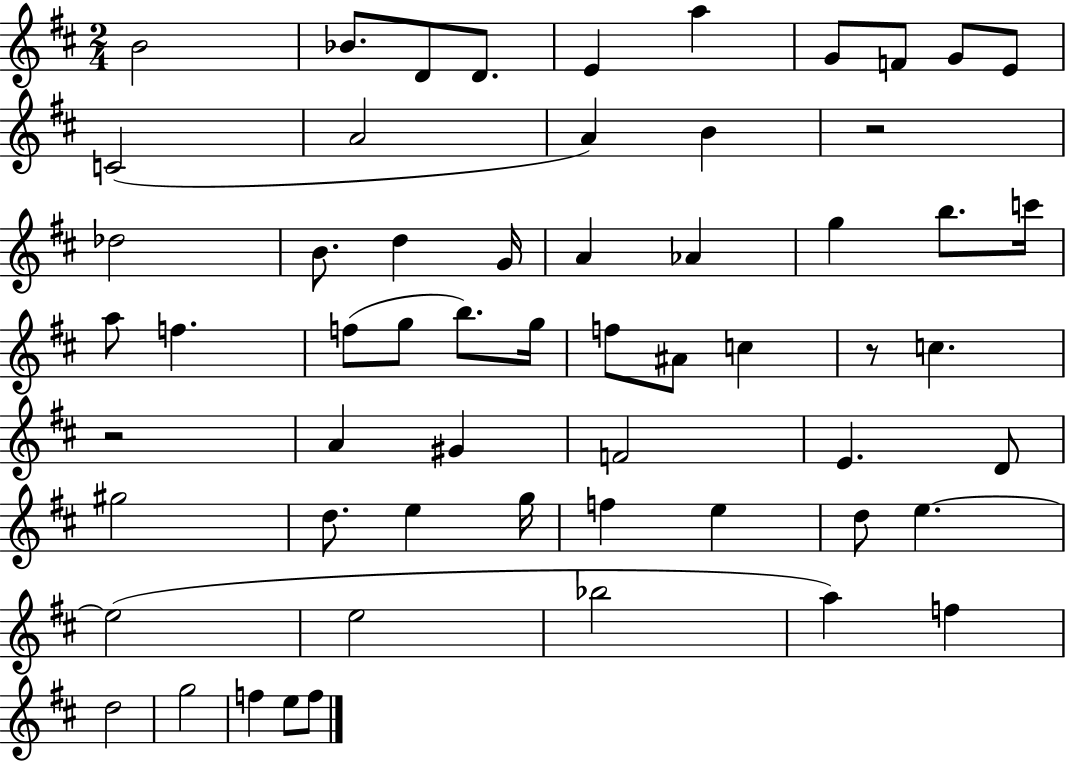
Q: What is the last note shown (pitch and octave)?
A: F5